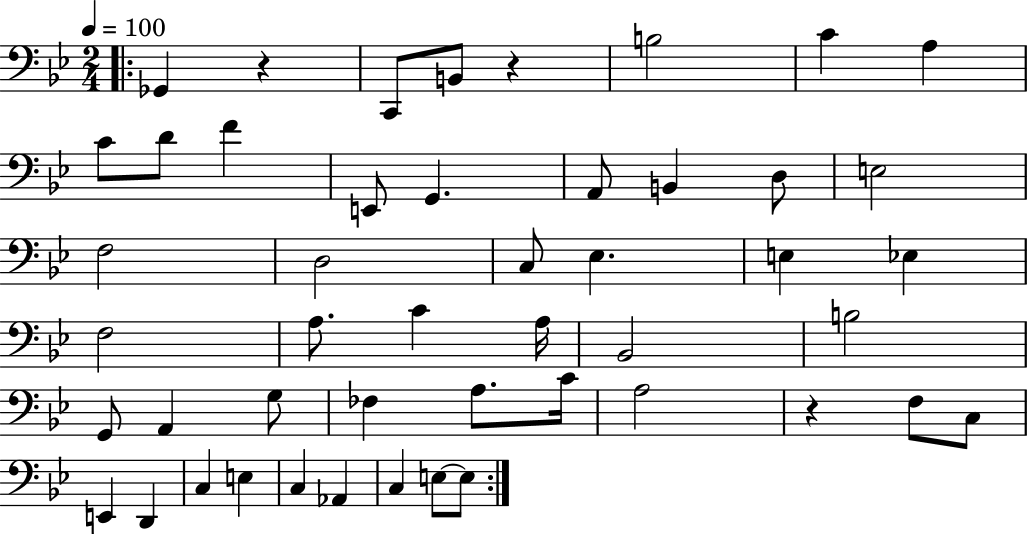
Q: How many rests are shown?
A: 3